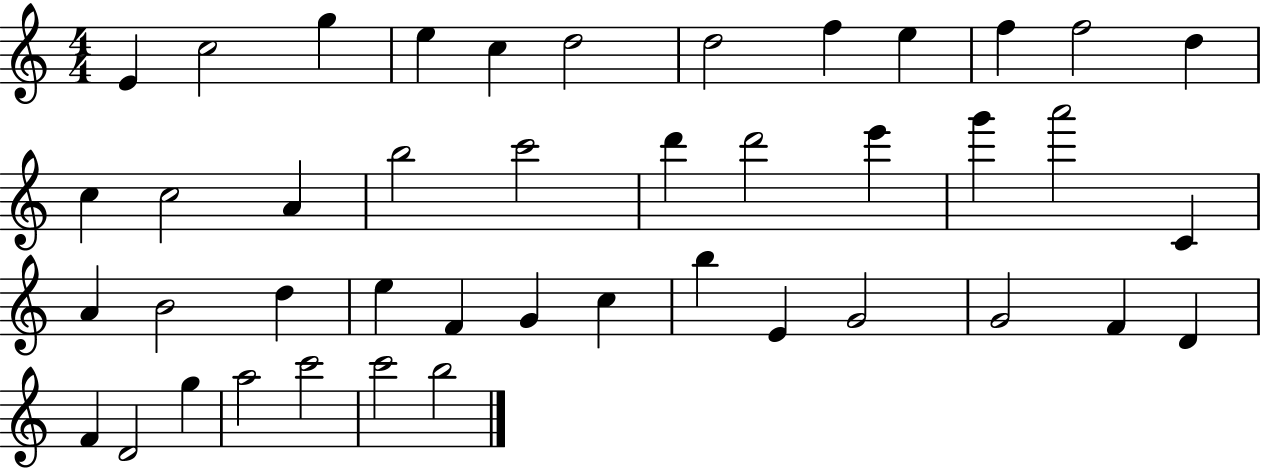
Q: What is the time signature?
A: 4/4